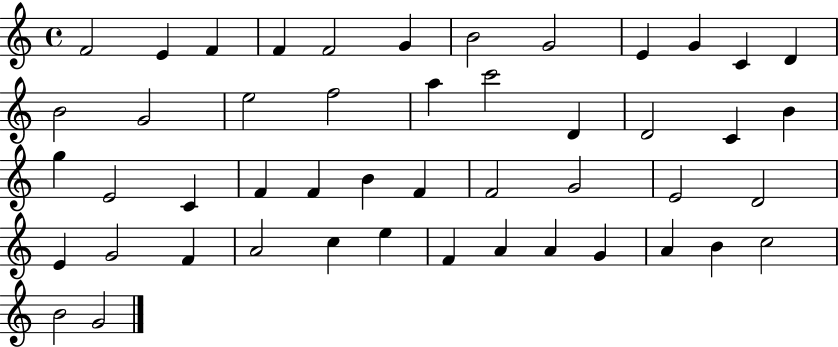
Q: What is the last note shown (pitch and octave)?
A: G4